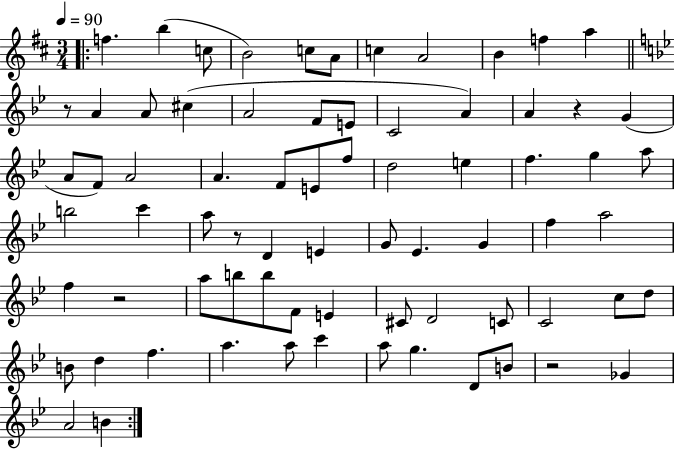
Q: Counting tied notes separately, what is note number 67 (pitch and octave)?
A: A4